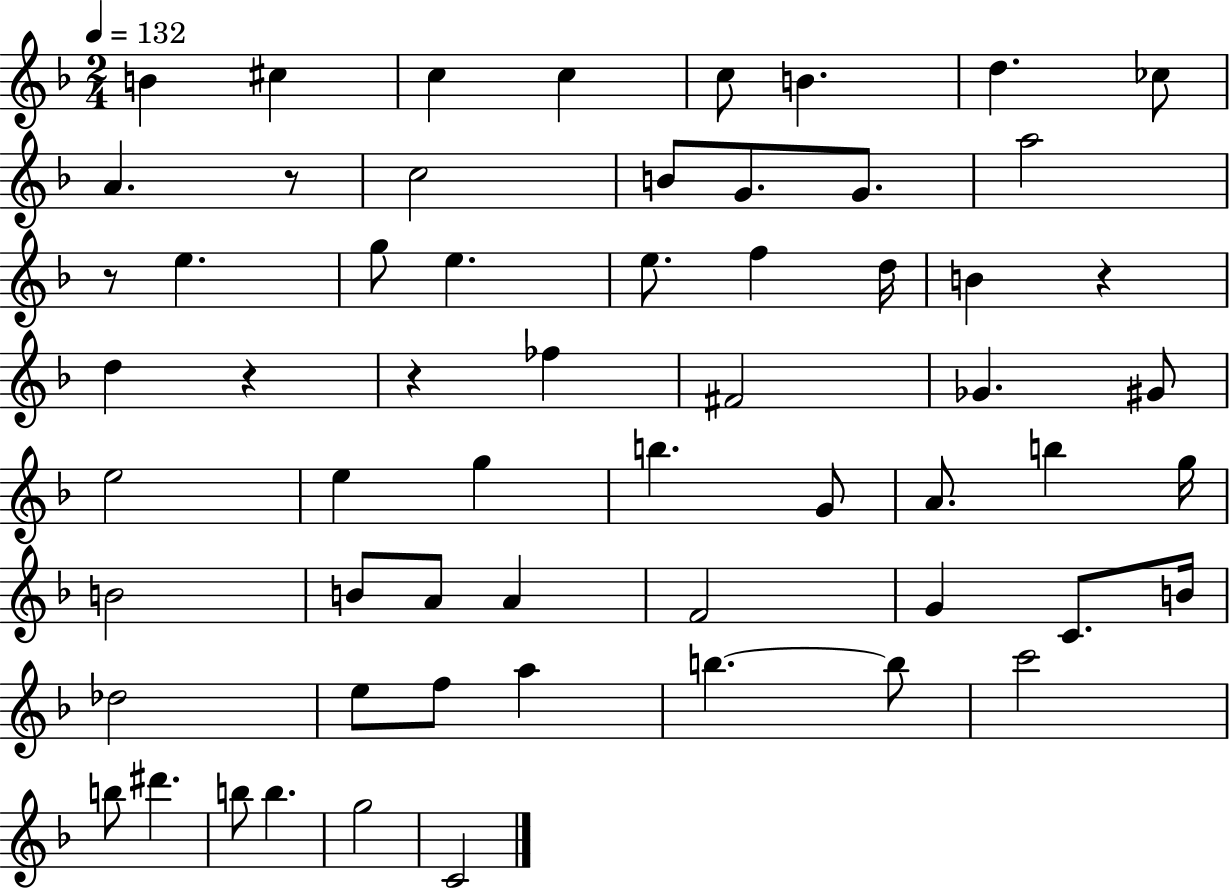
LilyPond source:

{
  \clef treble
  \numericTimeSignature
  \time 2/4
  \key f \major
  \tempo 4 = 132
  b'4 cis''4 | c''4 c''4 | c''8 b'4. | d''4. ces''8 | \break a'4. r8 | c''2 | b'8 g'8. g'8. | a''2 | \break r8 e''4. | g''8 e''4. | e''8. f''4 d''16 | b'4 r4 | \break d''4 r4 | r4 fes''4 | fis'2 | ges'4. gis'8 | \break e''2 | e''4 g''4 | b''4. g'8 | a'8. b''4 g''16 | \break b'2 | b'8 a'8 a'4 | f'2 | g'4 c'8. b'16 | \break des''2 | e''8 f''8 a''4 | b''4.~ b''8 | c'''2 | \break b''8 dis'''4. | b''8 b''4. | g''2 | c'2 | \break \bar "|."
}